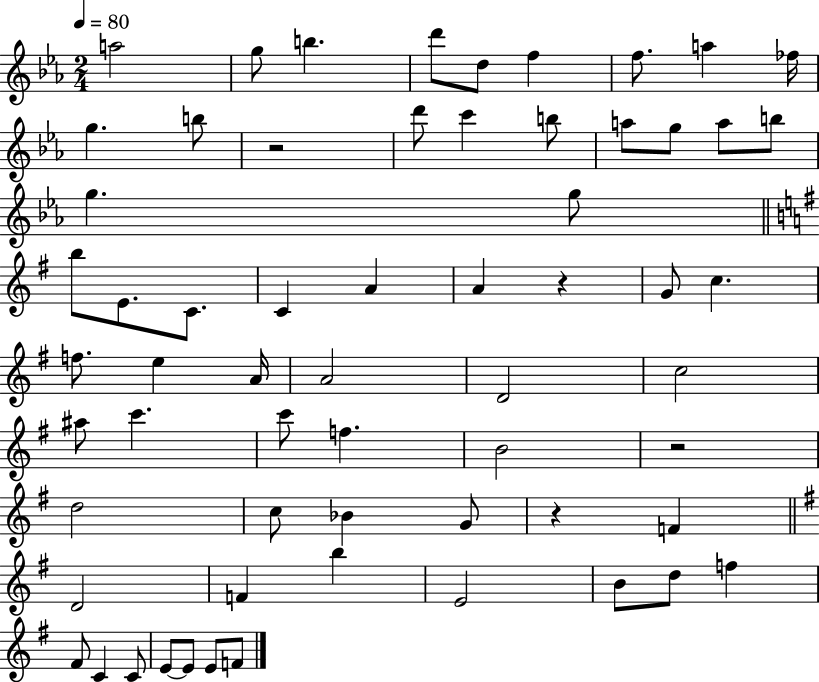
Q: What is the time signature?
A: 2/4